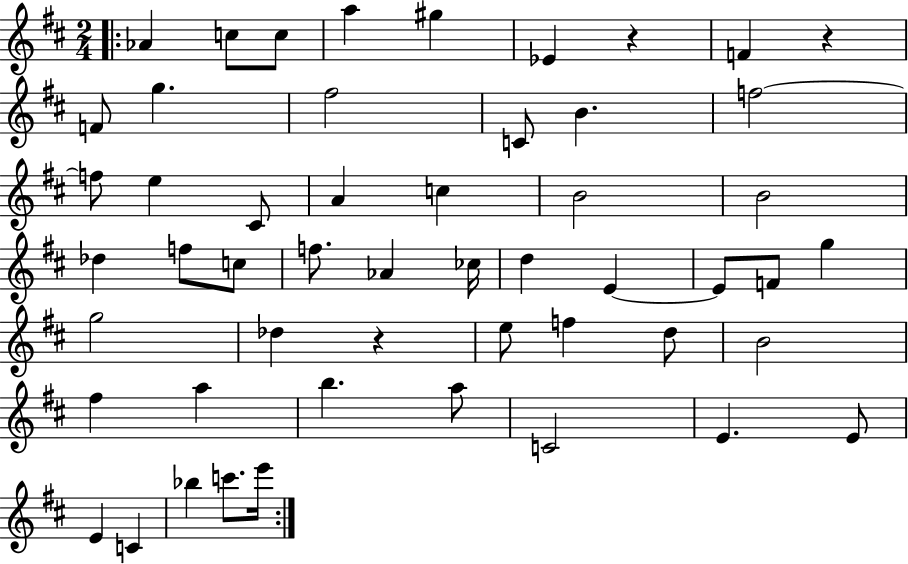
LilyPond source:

{
  \clef treble
  \numericTimeSignature
  \time 2/4
  \key d \major
  \repeat volta 2 { \bar ".|:" aes'4 c''8 c''8 | a''4 gis''4 | ees'4 r4 | f'4 r4 | \break f'8 g''4. | fis''2 | c'8 b'4. | f''2~ | \break f''8 e''4 cis'8 | a'4 c''4 | b'2 | b'2 | \break des''4 f''8 c''8 | f''8. aes'4 ces''16 | d''4 e'4~ | e'8 f'8 g''4 | \break g''2 | des''4 r4 | e''8 f''4 d''8 | b'2 | \break fis''4 a''4 | b''4. a''8 | c'2 | e'4. e'8 | \break e'4 c'4 | bes''4 c'''8. e'''16 | }
}